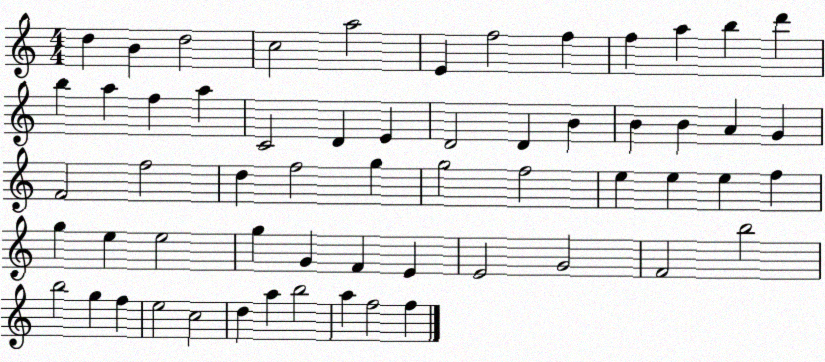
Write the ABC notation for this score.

X:1
T:
M:4/4
L:1/8
K:C
d2 B2 d4 | c4 a4 | E2 f4 f2 | f2 a2 b2 d'2 |
b2 a2 f2 a2 | C4 D2 E2 | D4 D2 B2 | B2 B2 A2 G2 |
F4 f4 | d2 f4 g2 | g4 f4 | e2 e2 e2 f2 |
g2 e2 e4 | g2 G2 F2 E2 | E4 G4 | F4 b4 |
b4 g2 f2 | e4 c4 | d2 a2 b4 | a2 f4 f2 |]